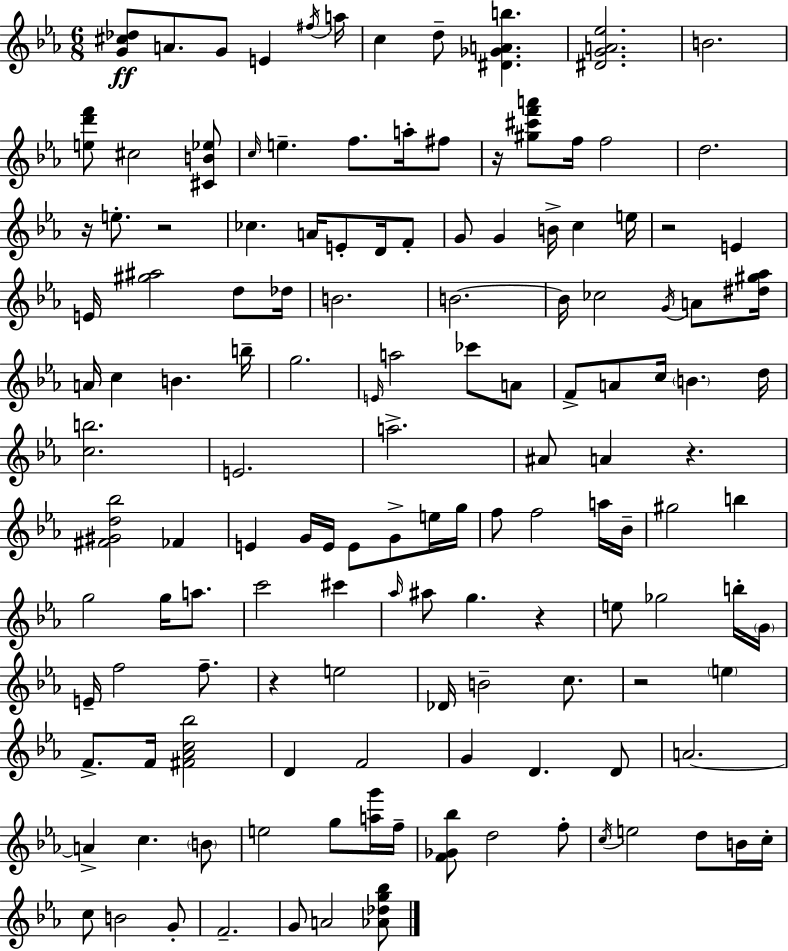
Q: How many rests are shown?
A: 8